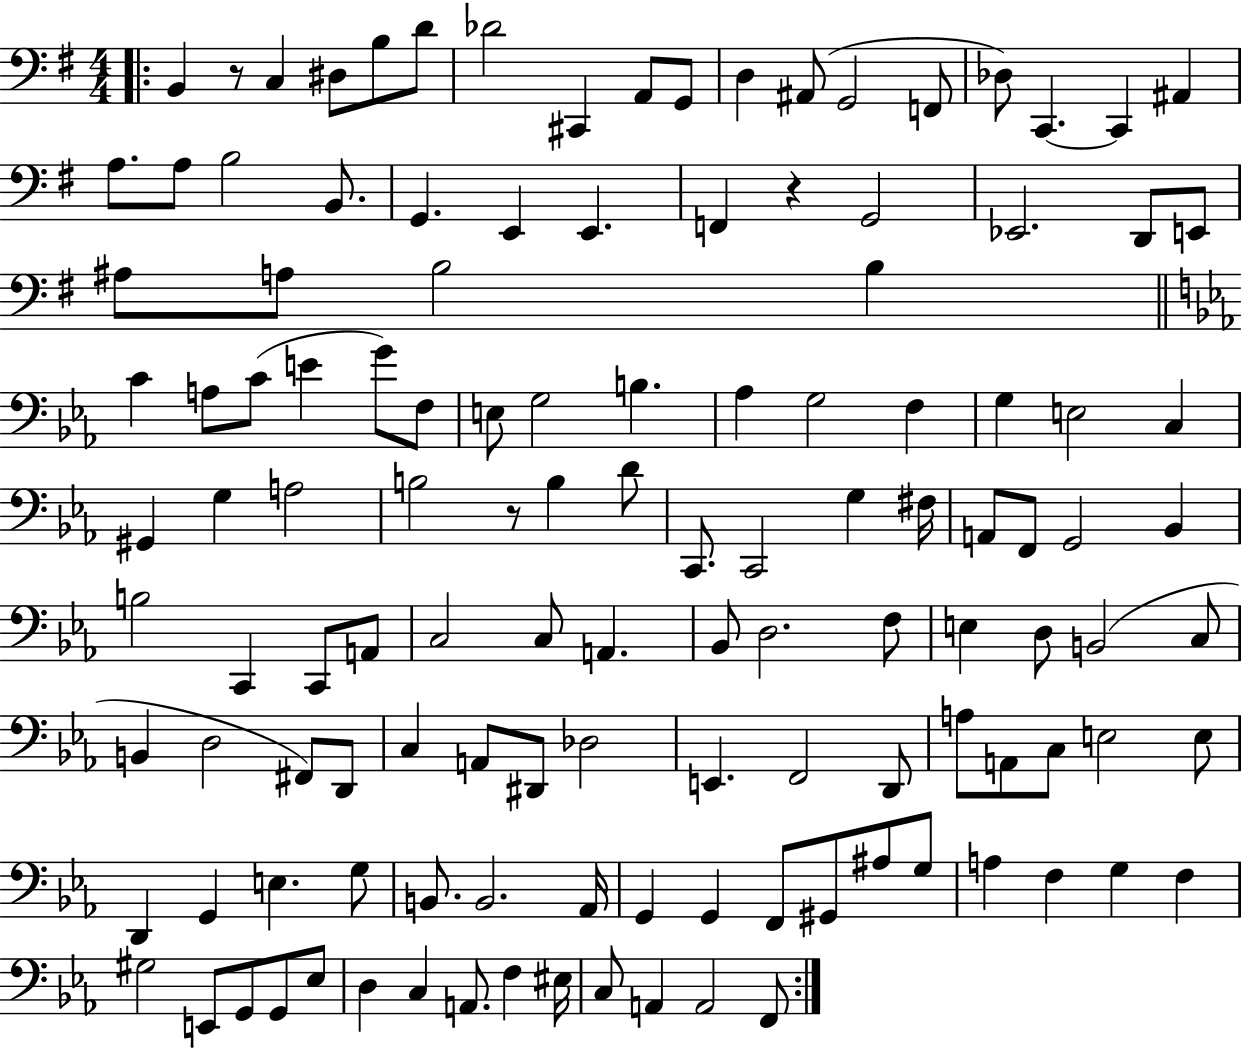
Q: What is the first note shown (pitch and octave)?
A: B2